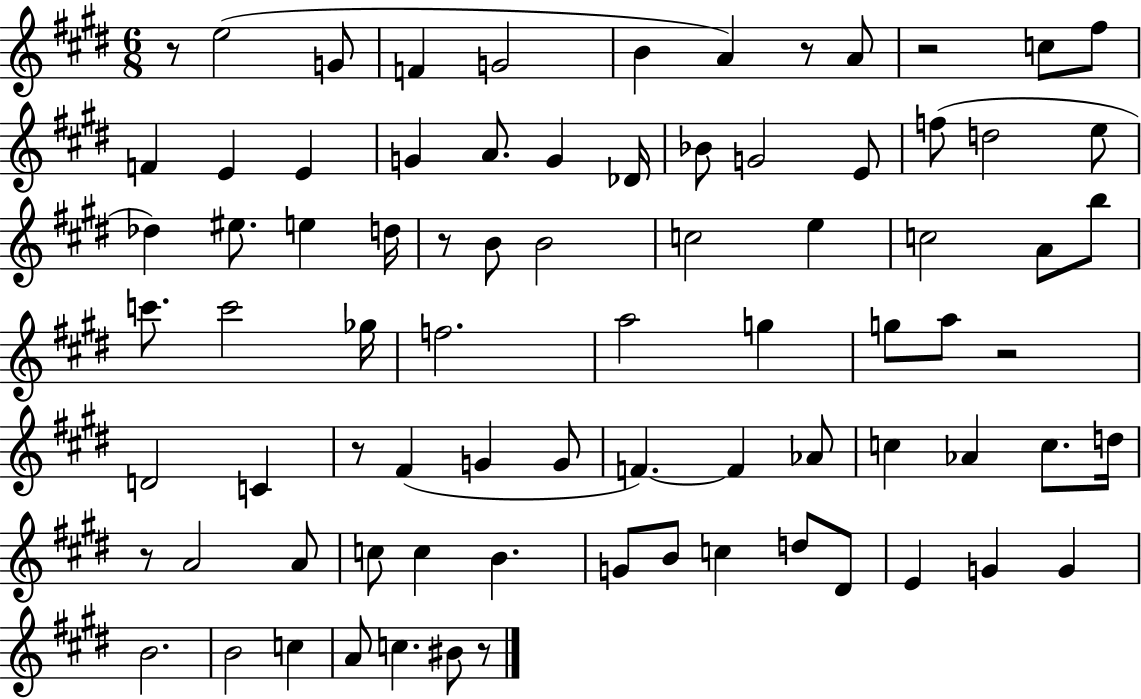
X:1
T:
M:6/8
L:1/8
K:E
z (e4 =G | =F2 =G4 | B2 A2) z A | z4 =c f |
=F2 E2 E2 | =G2 A3/2 =G2 _D/2 | _B =G4 E | (=f =d4 e |
_d2) ^e3/2 =e2 =d/2 | z B B4 | =c4 e2 | =c4 A b |
=c'3/2 =c'4 _g/2 | =f6 | a4 =g2 | =g a z4 |
=D4 =C2 | z (F2 =G2 =G | =F3-) =F2 _A | =c2 _A2 =c3/2 =d/2 |
z A4 A | =c =c2 B3 | =G B =c2 =d ^D | E2 =G2 =G2 |
B6 | B4 =c2 | A =c3 ^B z |]